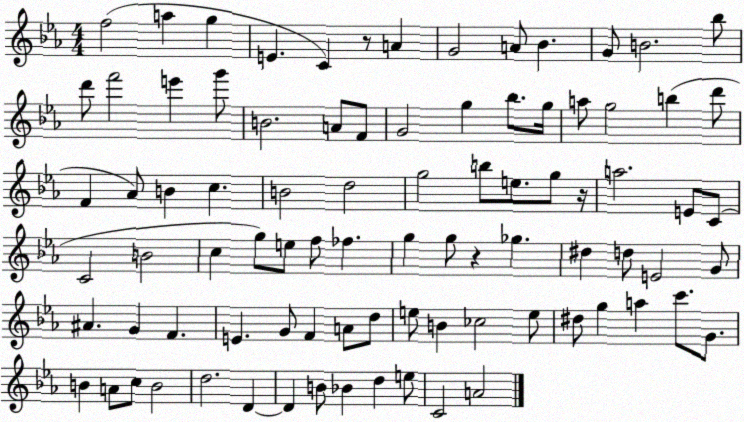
X:1
T:
M:4/4
L:1/8
K:Eb
(f4 =a2 g2 | =E3 C2) z =A2 | G4 =A B3 | G =B6 _b |
d' f'4 =e'2 g' | =B6 =A F | G4 g2 b3/2 g/2 | =a g4 (=b2 d' |
F2 A) =B2 c3 | =B4 d4 | g4 =b =e3/2 g z/2 | =a6 =E (C |
C4 =B4 | c2 g) =e f _f3 | g2 g z2 _g3 | ^d2 =d =E4 G |
^A3 G2 F3 | =E3 G F2 =A d | =e =B2 _c4 =e | ^d g2 =a2 c'3/2 G3/2 |
=B2 =A c =B4 | d6 D2- | D2 =B _B2 d2 =e | C4 =A4 |]